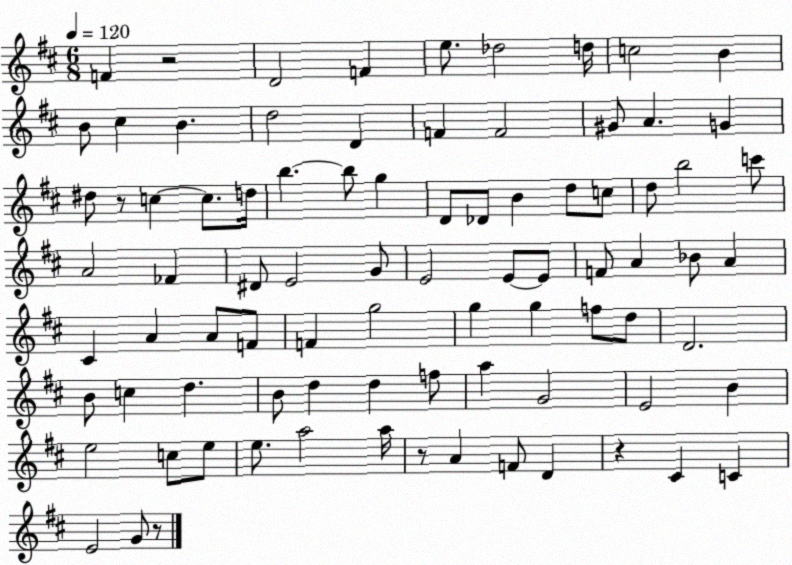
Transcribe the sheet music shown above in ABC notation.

X:1
T:
M:6/8
L:1/8
Q:1/4=120
K:D
=F2 z4 | D4 =F2 | e3/2 _d4 =d/2 | =c4 B2 |
B c2 B3 | d4 D2 | =F2 =F4 | ^G A3 =G2 |
^d z =c2- =c3/2 =d/2 | b3- b g2 | D _D B2 =d =c | d b4 =c' |
A4 _F2 | ^D E4 G | E4 E- E | =F A2 _B A2 |
C2 A2 A =F | =F2 g4 | g2 g2 =f d | D6 |
B =c2 d3 | B d2 d2 =f | a2 G4 | E4 B2 |
e4 =c e | e3/2 a4 a/2 | z A2 =F D2 | z2 C2 =C2 |
E4 G z |]